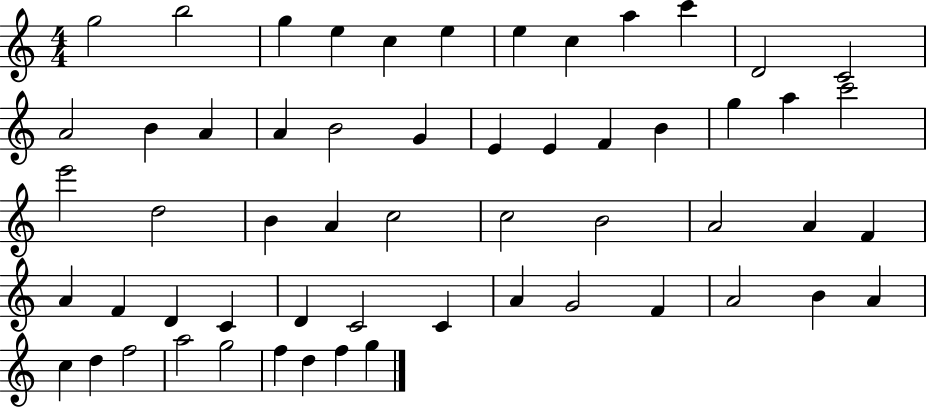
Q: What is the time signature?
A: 4/4